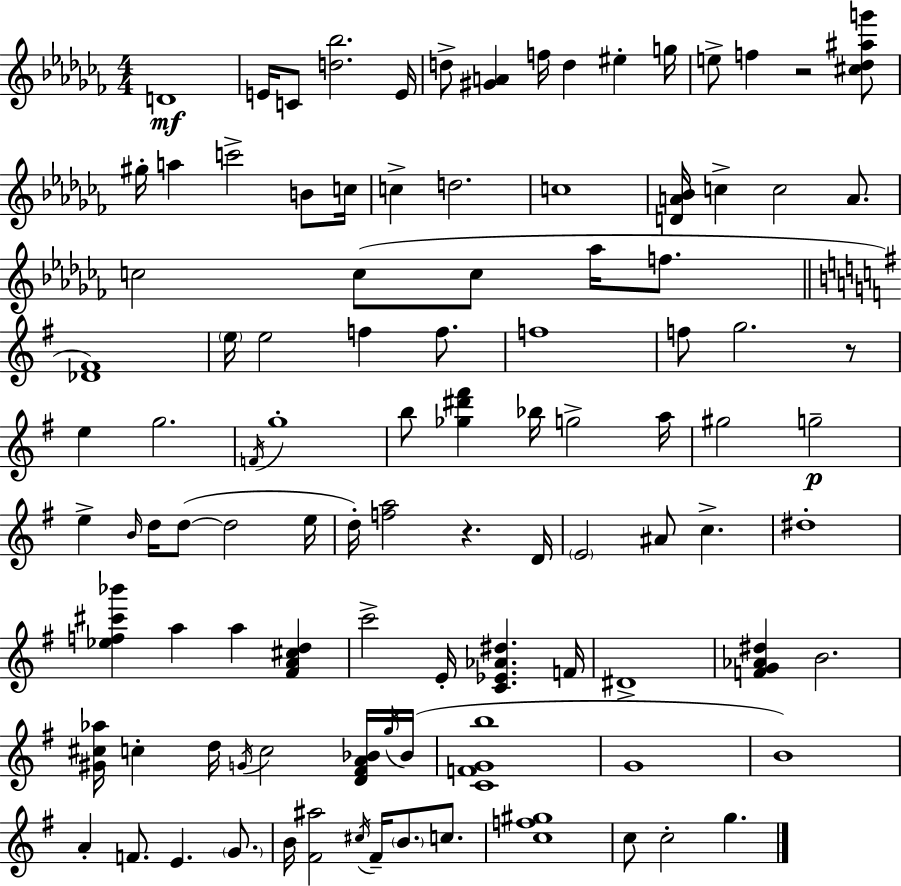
D4/w E4/s C4/e [D5,Bb5]/h. E4/s D5/e [G#4,A4]/q F5/s D5/q E#5/q G5/s E5/e F5/q R/h [C#5,Db5,A#5,G6]/e G#5/s A5/q C6/h B4/e C5/s C5/q D5/h. C5/w [D4,A4,Bb4]/s C5/q C5/h A4/e. C5/h C5/e C5/e Ab5/s F5/e. [Db4,F#4]/w E5/s E5/h F5/q F5/e. F5/w F5/e G5/h. R/e E5/q G5/h. {F4/s} G5/w B5/e [Gb5,D#6,F#6]/q Bb5/s G5/h A5/s G#5/h G5/h E5/q {B4/s} D5/s D5/e D5/h E5/s D5/s [F5,A5]/h R/q. D4/s E4/h A#4/e C5/q. D#5/w [Eb5,F5,C#6,Bb6]/q A5/q A5/q [F#4,A4,C#5,D5]/q C6/h E4/s [C4,Eb4,Ab4,D#5]/q. F4/s D#4/w [F4,G4,Ab4,D#5]/q B4/h. [G#4,C#5,Ab5]/s C5/q D5/s {G4/s} C5/h [D4,F#4,A4,Bb4]/s {G5/s} Bb4/s [C4,F4,G4,B5]/w G4/w B4/w A4/q F4/e. E4/q. G4/e. B4/s [F#4,A#5]/h {C#5/s} F#4/s B4/e. C5/e. [C5,F5,G#5]/w C5/e C5/h G5/q.